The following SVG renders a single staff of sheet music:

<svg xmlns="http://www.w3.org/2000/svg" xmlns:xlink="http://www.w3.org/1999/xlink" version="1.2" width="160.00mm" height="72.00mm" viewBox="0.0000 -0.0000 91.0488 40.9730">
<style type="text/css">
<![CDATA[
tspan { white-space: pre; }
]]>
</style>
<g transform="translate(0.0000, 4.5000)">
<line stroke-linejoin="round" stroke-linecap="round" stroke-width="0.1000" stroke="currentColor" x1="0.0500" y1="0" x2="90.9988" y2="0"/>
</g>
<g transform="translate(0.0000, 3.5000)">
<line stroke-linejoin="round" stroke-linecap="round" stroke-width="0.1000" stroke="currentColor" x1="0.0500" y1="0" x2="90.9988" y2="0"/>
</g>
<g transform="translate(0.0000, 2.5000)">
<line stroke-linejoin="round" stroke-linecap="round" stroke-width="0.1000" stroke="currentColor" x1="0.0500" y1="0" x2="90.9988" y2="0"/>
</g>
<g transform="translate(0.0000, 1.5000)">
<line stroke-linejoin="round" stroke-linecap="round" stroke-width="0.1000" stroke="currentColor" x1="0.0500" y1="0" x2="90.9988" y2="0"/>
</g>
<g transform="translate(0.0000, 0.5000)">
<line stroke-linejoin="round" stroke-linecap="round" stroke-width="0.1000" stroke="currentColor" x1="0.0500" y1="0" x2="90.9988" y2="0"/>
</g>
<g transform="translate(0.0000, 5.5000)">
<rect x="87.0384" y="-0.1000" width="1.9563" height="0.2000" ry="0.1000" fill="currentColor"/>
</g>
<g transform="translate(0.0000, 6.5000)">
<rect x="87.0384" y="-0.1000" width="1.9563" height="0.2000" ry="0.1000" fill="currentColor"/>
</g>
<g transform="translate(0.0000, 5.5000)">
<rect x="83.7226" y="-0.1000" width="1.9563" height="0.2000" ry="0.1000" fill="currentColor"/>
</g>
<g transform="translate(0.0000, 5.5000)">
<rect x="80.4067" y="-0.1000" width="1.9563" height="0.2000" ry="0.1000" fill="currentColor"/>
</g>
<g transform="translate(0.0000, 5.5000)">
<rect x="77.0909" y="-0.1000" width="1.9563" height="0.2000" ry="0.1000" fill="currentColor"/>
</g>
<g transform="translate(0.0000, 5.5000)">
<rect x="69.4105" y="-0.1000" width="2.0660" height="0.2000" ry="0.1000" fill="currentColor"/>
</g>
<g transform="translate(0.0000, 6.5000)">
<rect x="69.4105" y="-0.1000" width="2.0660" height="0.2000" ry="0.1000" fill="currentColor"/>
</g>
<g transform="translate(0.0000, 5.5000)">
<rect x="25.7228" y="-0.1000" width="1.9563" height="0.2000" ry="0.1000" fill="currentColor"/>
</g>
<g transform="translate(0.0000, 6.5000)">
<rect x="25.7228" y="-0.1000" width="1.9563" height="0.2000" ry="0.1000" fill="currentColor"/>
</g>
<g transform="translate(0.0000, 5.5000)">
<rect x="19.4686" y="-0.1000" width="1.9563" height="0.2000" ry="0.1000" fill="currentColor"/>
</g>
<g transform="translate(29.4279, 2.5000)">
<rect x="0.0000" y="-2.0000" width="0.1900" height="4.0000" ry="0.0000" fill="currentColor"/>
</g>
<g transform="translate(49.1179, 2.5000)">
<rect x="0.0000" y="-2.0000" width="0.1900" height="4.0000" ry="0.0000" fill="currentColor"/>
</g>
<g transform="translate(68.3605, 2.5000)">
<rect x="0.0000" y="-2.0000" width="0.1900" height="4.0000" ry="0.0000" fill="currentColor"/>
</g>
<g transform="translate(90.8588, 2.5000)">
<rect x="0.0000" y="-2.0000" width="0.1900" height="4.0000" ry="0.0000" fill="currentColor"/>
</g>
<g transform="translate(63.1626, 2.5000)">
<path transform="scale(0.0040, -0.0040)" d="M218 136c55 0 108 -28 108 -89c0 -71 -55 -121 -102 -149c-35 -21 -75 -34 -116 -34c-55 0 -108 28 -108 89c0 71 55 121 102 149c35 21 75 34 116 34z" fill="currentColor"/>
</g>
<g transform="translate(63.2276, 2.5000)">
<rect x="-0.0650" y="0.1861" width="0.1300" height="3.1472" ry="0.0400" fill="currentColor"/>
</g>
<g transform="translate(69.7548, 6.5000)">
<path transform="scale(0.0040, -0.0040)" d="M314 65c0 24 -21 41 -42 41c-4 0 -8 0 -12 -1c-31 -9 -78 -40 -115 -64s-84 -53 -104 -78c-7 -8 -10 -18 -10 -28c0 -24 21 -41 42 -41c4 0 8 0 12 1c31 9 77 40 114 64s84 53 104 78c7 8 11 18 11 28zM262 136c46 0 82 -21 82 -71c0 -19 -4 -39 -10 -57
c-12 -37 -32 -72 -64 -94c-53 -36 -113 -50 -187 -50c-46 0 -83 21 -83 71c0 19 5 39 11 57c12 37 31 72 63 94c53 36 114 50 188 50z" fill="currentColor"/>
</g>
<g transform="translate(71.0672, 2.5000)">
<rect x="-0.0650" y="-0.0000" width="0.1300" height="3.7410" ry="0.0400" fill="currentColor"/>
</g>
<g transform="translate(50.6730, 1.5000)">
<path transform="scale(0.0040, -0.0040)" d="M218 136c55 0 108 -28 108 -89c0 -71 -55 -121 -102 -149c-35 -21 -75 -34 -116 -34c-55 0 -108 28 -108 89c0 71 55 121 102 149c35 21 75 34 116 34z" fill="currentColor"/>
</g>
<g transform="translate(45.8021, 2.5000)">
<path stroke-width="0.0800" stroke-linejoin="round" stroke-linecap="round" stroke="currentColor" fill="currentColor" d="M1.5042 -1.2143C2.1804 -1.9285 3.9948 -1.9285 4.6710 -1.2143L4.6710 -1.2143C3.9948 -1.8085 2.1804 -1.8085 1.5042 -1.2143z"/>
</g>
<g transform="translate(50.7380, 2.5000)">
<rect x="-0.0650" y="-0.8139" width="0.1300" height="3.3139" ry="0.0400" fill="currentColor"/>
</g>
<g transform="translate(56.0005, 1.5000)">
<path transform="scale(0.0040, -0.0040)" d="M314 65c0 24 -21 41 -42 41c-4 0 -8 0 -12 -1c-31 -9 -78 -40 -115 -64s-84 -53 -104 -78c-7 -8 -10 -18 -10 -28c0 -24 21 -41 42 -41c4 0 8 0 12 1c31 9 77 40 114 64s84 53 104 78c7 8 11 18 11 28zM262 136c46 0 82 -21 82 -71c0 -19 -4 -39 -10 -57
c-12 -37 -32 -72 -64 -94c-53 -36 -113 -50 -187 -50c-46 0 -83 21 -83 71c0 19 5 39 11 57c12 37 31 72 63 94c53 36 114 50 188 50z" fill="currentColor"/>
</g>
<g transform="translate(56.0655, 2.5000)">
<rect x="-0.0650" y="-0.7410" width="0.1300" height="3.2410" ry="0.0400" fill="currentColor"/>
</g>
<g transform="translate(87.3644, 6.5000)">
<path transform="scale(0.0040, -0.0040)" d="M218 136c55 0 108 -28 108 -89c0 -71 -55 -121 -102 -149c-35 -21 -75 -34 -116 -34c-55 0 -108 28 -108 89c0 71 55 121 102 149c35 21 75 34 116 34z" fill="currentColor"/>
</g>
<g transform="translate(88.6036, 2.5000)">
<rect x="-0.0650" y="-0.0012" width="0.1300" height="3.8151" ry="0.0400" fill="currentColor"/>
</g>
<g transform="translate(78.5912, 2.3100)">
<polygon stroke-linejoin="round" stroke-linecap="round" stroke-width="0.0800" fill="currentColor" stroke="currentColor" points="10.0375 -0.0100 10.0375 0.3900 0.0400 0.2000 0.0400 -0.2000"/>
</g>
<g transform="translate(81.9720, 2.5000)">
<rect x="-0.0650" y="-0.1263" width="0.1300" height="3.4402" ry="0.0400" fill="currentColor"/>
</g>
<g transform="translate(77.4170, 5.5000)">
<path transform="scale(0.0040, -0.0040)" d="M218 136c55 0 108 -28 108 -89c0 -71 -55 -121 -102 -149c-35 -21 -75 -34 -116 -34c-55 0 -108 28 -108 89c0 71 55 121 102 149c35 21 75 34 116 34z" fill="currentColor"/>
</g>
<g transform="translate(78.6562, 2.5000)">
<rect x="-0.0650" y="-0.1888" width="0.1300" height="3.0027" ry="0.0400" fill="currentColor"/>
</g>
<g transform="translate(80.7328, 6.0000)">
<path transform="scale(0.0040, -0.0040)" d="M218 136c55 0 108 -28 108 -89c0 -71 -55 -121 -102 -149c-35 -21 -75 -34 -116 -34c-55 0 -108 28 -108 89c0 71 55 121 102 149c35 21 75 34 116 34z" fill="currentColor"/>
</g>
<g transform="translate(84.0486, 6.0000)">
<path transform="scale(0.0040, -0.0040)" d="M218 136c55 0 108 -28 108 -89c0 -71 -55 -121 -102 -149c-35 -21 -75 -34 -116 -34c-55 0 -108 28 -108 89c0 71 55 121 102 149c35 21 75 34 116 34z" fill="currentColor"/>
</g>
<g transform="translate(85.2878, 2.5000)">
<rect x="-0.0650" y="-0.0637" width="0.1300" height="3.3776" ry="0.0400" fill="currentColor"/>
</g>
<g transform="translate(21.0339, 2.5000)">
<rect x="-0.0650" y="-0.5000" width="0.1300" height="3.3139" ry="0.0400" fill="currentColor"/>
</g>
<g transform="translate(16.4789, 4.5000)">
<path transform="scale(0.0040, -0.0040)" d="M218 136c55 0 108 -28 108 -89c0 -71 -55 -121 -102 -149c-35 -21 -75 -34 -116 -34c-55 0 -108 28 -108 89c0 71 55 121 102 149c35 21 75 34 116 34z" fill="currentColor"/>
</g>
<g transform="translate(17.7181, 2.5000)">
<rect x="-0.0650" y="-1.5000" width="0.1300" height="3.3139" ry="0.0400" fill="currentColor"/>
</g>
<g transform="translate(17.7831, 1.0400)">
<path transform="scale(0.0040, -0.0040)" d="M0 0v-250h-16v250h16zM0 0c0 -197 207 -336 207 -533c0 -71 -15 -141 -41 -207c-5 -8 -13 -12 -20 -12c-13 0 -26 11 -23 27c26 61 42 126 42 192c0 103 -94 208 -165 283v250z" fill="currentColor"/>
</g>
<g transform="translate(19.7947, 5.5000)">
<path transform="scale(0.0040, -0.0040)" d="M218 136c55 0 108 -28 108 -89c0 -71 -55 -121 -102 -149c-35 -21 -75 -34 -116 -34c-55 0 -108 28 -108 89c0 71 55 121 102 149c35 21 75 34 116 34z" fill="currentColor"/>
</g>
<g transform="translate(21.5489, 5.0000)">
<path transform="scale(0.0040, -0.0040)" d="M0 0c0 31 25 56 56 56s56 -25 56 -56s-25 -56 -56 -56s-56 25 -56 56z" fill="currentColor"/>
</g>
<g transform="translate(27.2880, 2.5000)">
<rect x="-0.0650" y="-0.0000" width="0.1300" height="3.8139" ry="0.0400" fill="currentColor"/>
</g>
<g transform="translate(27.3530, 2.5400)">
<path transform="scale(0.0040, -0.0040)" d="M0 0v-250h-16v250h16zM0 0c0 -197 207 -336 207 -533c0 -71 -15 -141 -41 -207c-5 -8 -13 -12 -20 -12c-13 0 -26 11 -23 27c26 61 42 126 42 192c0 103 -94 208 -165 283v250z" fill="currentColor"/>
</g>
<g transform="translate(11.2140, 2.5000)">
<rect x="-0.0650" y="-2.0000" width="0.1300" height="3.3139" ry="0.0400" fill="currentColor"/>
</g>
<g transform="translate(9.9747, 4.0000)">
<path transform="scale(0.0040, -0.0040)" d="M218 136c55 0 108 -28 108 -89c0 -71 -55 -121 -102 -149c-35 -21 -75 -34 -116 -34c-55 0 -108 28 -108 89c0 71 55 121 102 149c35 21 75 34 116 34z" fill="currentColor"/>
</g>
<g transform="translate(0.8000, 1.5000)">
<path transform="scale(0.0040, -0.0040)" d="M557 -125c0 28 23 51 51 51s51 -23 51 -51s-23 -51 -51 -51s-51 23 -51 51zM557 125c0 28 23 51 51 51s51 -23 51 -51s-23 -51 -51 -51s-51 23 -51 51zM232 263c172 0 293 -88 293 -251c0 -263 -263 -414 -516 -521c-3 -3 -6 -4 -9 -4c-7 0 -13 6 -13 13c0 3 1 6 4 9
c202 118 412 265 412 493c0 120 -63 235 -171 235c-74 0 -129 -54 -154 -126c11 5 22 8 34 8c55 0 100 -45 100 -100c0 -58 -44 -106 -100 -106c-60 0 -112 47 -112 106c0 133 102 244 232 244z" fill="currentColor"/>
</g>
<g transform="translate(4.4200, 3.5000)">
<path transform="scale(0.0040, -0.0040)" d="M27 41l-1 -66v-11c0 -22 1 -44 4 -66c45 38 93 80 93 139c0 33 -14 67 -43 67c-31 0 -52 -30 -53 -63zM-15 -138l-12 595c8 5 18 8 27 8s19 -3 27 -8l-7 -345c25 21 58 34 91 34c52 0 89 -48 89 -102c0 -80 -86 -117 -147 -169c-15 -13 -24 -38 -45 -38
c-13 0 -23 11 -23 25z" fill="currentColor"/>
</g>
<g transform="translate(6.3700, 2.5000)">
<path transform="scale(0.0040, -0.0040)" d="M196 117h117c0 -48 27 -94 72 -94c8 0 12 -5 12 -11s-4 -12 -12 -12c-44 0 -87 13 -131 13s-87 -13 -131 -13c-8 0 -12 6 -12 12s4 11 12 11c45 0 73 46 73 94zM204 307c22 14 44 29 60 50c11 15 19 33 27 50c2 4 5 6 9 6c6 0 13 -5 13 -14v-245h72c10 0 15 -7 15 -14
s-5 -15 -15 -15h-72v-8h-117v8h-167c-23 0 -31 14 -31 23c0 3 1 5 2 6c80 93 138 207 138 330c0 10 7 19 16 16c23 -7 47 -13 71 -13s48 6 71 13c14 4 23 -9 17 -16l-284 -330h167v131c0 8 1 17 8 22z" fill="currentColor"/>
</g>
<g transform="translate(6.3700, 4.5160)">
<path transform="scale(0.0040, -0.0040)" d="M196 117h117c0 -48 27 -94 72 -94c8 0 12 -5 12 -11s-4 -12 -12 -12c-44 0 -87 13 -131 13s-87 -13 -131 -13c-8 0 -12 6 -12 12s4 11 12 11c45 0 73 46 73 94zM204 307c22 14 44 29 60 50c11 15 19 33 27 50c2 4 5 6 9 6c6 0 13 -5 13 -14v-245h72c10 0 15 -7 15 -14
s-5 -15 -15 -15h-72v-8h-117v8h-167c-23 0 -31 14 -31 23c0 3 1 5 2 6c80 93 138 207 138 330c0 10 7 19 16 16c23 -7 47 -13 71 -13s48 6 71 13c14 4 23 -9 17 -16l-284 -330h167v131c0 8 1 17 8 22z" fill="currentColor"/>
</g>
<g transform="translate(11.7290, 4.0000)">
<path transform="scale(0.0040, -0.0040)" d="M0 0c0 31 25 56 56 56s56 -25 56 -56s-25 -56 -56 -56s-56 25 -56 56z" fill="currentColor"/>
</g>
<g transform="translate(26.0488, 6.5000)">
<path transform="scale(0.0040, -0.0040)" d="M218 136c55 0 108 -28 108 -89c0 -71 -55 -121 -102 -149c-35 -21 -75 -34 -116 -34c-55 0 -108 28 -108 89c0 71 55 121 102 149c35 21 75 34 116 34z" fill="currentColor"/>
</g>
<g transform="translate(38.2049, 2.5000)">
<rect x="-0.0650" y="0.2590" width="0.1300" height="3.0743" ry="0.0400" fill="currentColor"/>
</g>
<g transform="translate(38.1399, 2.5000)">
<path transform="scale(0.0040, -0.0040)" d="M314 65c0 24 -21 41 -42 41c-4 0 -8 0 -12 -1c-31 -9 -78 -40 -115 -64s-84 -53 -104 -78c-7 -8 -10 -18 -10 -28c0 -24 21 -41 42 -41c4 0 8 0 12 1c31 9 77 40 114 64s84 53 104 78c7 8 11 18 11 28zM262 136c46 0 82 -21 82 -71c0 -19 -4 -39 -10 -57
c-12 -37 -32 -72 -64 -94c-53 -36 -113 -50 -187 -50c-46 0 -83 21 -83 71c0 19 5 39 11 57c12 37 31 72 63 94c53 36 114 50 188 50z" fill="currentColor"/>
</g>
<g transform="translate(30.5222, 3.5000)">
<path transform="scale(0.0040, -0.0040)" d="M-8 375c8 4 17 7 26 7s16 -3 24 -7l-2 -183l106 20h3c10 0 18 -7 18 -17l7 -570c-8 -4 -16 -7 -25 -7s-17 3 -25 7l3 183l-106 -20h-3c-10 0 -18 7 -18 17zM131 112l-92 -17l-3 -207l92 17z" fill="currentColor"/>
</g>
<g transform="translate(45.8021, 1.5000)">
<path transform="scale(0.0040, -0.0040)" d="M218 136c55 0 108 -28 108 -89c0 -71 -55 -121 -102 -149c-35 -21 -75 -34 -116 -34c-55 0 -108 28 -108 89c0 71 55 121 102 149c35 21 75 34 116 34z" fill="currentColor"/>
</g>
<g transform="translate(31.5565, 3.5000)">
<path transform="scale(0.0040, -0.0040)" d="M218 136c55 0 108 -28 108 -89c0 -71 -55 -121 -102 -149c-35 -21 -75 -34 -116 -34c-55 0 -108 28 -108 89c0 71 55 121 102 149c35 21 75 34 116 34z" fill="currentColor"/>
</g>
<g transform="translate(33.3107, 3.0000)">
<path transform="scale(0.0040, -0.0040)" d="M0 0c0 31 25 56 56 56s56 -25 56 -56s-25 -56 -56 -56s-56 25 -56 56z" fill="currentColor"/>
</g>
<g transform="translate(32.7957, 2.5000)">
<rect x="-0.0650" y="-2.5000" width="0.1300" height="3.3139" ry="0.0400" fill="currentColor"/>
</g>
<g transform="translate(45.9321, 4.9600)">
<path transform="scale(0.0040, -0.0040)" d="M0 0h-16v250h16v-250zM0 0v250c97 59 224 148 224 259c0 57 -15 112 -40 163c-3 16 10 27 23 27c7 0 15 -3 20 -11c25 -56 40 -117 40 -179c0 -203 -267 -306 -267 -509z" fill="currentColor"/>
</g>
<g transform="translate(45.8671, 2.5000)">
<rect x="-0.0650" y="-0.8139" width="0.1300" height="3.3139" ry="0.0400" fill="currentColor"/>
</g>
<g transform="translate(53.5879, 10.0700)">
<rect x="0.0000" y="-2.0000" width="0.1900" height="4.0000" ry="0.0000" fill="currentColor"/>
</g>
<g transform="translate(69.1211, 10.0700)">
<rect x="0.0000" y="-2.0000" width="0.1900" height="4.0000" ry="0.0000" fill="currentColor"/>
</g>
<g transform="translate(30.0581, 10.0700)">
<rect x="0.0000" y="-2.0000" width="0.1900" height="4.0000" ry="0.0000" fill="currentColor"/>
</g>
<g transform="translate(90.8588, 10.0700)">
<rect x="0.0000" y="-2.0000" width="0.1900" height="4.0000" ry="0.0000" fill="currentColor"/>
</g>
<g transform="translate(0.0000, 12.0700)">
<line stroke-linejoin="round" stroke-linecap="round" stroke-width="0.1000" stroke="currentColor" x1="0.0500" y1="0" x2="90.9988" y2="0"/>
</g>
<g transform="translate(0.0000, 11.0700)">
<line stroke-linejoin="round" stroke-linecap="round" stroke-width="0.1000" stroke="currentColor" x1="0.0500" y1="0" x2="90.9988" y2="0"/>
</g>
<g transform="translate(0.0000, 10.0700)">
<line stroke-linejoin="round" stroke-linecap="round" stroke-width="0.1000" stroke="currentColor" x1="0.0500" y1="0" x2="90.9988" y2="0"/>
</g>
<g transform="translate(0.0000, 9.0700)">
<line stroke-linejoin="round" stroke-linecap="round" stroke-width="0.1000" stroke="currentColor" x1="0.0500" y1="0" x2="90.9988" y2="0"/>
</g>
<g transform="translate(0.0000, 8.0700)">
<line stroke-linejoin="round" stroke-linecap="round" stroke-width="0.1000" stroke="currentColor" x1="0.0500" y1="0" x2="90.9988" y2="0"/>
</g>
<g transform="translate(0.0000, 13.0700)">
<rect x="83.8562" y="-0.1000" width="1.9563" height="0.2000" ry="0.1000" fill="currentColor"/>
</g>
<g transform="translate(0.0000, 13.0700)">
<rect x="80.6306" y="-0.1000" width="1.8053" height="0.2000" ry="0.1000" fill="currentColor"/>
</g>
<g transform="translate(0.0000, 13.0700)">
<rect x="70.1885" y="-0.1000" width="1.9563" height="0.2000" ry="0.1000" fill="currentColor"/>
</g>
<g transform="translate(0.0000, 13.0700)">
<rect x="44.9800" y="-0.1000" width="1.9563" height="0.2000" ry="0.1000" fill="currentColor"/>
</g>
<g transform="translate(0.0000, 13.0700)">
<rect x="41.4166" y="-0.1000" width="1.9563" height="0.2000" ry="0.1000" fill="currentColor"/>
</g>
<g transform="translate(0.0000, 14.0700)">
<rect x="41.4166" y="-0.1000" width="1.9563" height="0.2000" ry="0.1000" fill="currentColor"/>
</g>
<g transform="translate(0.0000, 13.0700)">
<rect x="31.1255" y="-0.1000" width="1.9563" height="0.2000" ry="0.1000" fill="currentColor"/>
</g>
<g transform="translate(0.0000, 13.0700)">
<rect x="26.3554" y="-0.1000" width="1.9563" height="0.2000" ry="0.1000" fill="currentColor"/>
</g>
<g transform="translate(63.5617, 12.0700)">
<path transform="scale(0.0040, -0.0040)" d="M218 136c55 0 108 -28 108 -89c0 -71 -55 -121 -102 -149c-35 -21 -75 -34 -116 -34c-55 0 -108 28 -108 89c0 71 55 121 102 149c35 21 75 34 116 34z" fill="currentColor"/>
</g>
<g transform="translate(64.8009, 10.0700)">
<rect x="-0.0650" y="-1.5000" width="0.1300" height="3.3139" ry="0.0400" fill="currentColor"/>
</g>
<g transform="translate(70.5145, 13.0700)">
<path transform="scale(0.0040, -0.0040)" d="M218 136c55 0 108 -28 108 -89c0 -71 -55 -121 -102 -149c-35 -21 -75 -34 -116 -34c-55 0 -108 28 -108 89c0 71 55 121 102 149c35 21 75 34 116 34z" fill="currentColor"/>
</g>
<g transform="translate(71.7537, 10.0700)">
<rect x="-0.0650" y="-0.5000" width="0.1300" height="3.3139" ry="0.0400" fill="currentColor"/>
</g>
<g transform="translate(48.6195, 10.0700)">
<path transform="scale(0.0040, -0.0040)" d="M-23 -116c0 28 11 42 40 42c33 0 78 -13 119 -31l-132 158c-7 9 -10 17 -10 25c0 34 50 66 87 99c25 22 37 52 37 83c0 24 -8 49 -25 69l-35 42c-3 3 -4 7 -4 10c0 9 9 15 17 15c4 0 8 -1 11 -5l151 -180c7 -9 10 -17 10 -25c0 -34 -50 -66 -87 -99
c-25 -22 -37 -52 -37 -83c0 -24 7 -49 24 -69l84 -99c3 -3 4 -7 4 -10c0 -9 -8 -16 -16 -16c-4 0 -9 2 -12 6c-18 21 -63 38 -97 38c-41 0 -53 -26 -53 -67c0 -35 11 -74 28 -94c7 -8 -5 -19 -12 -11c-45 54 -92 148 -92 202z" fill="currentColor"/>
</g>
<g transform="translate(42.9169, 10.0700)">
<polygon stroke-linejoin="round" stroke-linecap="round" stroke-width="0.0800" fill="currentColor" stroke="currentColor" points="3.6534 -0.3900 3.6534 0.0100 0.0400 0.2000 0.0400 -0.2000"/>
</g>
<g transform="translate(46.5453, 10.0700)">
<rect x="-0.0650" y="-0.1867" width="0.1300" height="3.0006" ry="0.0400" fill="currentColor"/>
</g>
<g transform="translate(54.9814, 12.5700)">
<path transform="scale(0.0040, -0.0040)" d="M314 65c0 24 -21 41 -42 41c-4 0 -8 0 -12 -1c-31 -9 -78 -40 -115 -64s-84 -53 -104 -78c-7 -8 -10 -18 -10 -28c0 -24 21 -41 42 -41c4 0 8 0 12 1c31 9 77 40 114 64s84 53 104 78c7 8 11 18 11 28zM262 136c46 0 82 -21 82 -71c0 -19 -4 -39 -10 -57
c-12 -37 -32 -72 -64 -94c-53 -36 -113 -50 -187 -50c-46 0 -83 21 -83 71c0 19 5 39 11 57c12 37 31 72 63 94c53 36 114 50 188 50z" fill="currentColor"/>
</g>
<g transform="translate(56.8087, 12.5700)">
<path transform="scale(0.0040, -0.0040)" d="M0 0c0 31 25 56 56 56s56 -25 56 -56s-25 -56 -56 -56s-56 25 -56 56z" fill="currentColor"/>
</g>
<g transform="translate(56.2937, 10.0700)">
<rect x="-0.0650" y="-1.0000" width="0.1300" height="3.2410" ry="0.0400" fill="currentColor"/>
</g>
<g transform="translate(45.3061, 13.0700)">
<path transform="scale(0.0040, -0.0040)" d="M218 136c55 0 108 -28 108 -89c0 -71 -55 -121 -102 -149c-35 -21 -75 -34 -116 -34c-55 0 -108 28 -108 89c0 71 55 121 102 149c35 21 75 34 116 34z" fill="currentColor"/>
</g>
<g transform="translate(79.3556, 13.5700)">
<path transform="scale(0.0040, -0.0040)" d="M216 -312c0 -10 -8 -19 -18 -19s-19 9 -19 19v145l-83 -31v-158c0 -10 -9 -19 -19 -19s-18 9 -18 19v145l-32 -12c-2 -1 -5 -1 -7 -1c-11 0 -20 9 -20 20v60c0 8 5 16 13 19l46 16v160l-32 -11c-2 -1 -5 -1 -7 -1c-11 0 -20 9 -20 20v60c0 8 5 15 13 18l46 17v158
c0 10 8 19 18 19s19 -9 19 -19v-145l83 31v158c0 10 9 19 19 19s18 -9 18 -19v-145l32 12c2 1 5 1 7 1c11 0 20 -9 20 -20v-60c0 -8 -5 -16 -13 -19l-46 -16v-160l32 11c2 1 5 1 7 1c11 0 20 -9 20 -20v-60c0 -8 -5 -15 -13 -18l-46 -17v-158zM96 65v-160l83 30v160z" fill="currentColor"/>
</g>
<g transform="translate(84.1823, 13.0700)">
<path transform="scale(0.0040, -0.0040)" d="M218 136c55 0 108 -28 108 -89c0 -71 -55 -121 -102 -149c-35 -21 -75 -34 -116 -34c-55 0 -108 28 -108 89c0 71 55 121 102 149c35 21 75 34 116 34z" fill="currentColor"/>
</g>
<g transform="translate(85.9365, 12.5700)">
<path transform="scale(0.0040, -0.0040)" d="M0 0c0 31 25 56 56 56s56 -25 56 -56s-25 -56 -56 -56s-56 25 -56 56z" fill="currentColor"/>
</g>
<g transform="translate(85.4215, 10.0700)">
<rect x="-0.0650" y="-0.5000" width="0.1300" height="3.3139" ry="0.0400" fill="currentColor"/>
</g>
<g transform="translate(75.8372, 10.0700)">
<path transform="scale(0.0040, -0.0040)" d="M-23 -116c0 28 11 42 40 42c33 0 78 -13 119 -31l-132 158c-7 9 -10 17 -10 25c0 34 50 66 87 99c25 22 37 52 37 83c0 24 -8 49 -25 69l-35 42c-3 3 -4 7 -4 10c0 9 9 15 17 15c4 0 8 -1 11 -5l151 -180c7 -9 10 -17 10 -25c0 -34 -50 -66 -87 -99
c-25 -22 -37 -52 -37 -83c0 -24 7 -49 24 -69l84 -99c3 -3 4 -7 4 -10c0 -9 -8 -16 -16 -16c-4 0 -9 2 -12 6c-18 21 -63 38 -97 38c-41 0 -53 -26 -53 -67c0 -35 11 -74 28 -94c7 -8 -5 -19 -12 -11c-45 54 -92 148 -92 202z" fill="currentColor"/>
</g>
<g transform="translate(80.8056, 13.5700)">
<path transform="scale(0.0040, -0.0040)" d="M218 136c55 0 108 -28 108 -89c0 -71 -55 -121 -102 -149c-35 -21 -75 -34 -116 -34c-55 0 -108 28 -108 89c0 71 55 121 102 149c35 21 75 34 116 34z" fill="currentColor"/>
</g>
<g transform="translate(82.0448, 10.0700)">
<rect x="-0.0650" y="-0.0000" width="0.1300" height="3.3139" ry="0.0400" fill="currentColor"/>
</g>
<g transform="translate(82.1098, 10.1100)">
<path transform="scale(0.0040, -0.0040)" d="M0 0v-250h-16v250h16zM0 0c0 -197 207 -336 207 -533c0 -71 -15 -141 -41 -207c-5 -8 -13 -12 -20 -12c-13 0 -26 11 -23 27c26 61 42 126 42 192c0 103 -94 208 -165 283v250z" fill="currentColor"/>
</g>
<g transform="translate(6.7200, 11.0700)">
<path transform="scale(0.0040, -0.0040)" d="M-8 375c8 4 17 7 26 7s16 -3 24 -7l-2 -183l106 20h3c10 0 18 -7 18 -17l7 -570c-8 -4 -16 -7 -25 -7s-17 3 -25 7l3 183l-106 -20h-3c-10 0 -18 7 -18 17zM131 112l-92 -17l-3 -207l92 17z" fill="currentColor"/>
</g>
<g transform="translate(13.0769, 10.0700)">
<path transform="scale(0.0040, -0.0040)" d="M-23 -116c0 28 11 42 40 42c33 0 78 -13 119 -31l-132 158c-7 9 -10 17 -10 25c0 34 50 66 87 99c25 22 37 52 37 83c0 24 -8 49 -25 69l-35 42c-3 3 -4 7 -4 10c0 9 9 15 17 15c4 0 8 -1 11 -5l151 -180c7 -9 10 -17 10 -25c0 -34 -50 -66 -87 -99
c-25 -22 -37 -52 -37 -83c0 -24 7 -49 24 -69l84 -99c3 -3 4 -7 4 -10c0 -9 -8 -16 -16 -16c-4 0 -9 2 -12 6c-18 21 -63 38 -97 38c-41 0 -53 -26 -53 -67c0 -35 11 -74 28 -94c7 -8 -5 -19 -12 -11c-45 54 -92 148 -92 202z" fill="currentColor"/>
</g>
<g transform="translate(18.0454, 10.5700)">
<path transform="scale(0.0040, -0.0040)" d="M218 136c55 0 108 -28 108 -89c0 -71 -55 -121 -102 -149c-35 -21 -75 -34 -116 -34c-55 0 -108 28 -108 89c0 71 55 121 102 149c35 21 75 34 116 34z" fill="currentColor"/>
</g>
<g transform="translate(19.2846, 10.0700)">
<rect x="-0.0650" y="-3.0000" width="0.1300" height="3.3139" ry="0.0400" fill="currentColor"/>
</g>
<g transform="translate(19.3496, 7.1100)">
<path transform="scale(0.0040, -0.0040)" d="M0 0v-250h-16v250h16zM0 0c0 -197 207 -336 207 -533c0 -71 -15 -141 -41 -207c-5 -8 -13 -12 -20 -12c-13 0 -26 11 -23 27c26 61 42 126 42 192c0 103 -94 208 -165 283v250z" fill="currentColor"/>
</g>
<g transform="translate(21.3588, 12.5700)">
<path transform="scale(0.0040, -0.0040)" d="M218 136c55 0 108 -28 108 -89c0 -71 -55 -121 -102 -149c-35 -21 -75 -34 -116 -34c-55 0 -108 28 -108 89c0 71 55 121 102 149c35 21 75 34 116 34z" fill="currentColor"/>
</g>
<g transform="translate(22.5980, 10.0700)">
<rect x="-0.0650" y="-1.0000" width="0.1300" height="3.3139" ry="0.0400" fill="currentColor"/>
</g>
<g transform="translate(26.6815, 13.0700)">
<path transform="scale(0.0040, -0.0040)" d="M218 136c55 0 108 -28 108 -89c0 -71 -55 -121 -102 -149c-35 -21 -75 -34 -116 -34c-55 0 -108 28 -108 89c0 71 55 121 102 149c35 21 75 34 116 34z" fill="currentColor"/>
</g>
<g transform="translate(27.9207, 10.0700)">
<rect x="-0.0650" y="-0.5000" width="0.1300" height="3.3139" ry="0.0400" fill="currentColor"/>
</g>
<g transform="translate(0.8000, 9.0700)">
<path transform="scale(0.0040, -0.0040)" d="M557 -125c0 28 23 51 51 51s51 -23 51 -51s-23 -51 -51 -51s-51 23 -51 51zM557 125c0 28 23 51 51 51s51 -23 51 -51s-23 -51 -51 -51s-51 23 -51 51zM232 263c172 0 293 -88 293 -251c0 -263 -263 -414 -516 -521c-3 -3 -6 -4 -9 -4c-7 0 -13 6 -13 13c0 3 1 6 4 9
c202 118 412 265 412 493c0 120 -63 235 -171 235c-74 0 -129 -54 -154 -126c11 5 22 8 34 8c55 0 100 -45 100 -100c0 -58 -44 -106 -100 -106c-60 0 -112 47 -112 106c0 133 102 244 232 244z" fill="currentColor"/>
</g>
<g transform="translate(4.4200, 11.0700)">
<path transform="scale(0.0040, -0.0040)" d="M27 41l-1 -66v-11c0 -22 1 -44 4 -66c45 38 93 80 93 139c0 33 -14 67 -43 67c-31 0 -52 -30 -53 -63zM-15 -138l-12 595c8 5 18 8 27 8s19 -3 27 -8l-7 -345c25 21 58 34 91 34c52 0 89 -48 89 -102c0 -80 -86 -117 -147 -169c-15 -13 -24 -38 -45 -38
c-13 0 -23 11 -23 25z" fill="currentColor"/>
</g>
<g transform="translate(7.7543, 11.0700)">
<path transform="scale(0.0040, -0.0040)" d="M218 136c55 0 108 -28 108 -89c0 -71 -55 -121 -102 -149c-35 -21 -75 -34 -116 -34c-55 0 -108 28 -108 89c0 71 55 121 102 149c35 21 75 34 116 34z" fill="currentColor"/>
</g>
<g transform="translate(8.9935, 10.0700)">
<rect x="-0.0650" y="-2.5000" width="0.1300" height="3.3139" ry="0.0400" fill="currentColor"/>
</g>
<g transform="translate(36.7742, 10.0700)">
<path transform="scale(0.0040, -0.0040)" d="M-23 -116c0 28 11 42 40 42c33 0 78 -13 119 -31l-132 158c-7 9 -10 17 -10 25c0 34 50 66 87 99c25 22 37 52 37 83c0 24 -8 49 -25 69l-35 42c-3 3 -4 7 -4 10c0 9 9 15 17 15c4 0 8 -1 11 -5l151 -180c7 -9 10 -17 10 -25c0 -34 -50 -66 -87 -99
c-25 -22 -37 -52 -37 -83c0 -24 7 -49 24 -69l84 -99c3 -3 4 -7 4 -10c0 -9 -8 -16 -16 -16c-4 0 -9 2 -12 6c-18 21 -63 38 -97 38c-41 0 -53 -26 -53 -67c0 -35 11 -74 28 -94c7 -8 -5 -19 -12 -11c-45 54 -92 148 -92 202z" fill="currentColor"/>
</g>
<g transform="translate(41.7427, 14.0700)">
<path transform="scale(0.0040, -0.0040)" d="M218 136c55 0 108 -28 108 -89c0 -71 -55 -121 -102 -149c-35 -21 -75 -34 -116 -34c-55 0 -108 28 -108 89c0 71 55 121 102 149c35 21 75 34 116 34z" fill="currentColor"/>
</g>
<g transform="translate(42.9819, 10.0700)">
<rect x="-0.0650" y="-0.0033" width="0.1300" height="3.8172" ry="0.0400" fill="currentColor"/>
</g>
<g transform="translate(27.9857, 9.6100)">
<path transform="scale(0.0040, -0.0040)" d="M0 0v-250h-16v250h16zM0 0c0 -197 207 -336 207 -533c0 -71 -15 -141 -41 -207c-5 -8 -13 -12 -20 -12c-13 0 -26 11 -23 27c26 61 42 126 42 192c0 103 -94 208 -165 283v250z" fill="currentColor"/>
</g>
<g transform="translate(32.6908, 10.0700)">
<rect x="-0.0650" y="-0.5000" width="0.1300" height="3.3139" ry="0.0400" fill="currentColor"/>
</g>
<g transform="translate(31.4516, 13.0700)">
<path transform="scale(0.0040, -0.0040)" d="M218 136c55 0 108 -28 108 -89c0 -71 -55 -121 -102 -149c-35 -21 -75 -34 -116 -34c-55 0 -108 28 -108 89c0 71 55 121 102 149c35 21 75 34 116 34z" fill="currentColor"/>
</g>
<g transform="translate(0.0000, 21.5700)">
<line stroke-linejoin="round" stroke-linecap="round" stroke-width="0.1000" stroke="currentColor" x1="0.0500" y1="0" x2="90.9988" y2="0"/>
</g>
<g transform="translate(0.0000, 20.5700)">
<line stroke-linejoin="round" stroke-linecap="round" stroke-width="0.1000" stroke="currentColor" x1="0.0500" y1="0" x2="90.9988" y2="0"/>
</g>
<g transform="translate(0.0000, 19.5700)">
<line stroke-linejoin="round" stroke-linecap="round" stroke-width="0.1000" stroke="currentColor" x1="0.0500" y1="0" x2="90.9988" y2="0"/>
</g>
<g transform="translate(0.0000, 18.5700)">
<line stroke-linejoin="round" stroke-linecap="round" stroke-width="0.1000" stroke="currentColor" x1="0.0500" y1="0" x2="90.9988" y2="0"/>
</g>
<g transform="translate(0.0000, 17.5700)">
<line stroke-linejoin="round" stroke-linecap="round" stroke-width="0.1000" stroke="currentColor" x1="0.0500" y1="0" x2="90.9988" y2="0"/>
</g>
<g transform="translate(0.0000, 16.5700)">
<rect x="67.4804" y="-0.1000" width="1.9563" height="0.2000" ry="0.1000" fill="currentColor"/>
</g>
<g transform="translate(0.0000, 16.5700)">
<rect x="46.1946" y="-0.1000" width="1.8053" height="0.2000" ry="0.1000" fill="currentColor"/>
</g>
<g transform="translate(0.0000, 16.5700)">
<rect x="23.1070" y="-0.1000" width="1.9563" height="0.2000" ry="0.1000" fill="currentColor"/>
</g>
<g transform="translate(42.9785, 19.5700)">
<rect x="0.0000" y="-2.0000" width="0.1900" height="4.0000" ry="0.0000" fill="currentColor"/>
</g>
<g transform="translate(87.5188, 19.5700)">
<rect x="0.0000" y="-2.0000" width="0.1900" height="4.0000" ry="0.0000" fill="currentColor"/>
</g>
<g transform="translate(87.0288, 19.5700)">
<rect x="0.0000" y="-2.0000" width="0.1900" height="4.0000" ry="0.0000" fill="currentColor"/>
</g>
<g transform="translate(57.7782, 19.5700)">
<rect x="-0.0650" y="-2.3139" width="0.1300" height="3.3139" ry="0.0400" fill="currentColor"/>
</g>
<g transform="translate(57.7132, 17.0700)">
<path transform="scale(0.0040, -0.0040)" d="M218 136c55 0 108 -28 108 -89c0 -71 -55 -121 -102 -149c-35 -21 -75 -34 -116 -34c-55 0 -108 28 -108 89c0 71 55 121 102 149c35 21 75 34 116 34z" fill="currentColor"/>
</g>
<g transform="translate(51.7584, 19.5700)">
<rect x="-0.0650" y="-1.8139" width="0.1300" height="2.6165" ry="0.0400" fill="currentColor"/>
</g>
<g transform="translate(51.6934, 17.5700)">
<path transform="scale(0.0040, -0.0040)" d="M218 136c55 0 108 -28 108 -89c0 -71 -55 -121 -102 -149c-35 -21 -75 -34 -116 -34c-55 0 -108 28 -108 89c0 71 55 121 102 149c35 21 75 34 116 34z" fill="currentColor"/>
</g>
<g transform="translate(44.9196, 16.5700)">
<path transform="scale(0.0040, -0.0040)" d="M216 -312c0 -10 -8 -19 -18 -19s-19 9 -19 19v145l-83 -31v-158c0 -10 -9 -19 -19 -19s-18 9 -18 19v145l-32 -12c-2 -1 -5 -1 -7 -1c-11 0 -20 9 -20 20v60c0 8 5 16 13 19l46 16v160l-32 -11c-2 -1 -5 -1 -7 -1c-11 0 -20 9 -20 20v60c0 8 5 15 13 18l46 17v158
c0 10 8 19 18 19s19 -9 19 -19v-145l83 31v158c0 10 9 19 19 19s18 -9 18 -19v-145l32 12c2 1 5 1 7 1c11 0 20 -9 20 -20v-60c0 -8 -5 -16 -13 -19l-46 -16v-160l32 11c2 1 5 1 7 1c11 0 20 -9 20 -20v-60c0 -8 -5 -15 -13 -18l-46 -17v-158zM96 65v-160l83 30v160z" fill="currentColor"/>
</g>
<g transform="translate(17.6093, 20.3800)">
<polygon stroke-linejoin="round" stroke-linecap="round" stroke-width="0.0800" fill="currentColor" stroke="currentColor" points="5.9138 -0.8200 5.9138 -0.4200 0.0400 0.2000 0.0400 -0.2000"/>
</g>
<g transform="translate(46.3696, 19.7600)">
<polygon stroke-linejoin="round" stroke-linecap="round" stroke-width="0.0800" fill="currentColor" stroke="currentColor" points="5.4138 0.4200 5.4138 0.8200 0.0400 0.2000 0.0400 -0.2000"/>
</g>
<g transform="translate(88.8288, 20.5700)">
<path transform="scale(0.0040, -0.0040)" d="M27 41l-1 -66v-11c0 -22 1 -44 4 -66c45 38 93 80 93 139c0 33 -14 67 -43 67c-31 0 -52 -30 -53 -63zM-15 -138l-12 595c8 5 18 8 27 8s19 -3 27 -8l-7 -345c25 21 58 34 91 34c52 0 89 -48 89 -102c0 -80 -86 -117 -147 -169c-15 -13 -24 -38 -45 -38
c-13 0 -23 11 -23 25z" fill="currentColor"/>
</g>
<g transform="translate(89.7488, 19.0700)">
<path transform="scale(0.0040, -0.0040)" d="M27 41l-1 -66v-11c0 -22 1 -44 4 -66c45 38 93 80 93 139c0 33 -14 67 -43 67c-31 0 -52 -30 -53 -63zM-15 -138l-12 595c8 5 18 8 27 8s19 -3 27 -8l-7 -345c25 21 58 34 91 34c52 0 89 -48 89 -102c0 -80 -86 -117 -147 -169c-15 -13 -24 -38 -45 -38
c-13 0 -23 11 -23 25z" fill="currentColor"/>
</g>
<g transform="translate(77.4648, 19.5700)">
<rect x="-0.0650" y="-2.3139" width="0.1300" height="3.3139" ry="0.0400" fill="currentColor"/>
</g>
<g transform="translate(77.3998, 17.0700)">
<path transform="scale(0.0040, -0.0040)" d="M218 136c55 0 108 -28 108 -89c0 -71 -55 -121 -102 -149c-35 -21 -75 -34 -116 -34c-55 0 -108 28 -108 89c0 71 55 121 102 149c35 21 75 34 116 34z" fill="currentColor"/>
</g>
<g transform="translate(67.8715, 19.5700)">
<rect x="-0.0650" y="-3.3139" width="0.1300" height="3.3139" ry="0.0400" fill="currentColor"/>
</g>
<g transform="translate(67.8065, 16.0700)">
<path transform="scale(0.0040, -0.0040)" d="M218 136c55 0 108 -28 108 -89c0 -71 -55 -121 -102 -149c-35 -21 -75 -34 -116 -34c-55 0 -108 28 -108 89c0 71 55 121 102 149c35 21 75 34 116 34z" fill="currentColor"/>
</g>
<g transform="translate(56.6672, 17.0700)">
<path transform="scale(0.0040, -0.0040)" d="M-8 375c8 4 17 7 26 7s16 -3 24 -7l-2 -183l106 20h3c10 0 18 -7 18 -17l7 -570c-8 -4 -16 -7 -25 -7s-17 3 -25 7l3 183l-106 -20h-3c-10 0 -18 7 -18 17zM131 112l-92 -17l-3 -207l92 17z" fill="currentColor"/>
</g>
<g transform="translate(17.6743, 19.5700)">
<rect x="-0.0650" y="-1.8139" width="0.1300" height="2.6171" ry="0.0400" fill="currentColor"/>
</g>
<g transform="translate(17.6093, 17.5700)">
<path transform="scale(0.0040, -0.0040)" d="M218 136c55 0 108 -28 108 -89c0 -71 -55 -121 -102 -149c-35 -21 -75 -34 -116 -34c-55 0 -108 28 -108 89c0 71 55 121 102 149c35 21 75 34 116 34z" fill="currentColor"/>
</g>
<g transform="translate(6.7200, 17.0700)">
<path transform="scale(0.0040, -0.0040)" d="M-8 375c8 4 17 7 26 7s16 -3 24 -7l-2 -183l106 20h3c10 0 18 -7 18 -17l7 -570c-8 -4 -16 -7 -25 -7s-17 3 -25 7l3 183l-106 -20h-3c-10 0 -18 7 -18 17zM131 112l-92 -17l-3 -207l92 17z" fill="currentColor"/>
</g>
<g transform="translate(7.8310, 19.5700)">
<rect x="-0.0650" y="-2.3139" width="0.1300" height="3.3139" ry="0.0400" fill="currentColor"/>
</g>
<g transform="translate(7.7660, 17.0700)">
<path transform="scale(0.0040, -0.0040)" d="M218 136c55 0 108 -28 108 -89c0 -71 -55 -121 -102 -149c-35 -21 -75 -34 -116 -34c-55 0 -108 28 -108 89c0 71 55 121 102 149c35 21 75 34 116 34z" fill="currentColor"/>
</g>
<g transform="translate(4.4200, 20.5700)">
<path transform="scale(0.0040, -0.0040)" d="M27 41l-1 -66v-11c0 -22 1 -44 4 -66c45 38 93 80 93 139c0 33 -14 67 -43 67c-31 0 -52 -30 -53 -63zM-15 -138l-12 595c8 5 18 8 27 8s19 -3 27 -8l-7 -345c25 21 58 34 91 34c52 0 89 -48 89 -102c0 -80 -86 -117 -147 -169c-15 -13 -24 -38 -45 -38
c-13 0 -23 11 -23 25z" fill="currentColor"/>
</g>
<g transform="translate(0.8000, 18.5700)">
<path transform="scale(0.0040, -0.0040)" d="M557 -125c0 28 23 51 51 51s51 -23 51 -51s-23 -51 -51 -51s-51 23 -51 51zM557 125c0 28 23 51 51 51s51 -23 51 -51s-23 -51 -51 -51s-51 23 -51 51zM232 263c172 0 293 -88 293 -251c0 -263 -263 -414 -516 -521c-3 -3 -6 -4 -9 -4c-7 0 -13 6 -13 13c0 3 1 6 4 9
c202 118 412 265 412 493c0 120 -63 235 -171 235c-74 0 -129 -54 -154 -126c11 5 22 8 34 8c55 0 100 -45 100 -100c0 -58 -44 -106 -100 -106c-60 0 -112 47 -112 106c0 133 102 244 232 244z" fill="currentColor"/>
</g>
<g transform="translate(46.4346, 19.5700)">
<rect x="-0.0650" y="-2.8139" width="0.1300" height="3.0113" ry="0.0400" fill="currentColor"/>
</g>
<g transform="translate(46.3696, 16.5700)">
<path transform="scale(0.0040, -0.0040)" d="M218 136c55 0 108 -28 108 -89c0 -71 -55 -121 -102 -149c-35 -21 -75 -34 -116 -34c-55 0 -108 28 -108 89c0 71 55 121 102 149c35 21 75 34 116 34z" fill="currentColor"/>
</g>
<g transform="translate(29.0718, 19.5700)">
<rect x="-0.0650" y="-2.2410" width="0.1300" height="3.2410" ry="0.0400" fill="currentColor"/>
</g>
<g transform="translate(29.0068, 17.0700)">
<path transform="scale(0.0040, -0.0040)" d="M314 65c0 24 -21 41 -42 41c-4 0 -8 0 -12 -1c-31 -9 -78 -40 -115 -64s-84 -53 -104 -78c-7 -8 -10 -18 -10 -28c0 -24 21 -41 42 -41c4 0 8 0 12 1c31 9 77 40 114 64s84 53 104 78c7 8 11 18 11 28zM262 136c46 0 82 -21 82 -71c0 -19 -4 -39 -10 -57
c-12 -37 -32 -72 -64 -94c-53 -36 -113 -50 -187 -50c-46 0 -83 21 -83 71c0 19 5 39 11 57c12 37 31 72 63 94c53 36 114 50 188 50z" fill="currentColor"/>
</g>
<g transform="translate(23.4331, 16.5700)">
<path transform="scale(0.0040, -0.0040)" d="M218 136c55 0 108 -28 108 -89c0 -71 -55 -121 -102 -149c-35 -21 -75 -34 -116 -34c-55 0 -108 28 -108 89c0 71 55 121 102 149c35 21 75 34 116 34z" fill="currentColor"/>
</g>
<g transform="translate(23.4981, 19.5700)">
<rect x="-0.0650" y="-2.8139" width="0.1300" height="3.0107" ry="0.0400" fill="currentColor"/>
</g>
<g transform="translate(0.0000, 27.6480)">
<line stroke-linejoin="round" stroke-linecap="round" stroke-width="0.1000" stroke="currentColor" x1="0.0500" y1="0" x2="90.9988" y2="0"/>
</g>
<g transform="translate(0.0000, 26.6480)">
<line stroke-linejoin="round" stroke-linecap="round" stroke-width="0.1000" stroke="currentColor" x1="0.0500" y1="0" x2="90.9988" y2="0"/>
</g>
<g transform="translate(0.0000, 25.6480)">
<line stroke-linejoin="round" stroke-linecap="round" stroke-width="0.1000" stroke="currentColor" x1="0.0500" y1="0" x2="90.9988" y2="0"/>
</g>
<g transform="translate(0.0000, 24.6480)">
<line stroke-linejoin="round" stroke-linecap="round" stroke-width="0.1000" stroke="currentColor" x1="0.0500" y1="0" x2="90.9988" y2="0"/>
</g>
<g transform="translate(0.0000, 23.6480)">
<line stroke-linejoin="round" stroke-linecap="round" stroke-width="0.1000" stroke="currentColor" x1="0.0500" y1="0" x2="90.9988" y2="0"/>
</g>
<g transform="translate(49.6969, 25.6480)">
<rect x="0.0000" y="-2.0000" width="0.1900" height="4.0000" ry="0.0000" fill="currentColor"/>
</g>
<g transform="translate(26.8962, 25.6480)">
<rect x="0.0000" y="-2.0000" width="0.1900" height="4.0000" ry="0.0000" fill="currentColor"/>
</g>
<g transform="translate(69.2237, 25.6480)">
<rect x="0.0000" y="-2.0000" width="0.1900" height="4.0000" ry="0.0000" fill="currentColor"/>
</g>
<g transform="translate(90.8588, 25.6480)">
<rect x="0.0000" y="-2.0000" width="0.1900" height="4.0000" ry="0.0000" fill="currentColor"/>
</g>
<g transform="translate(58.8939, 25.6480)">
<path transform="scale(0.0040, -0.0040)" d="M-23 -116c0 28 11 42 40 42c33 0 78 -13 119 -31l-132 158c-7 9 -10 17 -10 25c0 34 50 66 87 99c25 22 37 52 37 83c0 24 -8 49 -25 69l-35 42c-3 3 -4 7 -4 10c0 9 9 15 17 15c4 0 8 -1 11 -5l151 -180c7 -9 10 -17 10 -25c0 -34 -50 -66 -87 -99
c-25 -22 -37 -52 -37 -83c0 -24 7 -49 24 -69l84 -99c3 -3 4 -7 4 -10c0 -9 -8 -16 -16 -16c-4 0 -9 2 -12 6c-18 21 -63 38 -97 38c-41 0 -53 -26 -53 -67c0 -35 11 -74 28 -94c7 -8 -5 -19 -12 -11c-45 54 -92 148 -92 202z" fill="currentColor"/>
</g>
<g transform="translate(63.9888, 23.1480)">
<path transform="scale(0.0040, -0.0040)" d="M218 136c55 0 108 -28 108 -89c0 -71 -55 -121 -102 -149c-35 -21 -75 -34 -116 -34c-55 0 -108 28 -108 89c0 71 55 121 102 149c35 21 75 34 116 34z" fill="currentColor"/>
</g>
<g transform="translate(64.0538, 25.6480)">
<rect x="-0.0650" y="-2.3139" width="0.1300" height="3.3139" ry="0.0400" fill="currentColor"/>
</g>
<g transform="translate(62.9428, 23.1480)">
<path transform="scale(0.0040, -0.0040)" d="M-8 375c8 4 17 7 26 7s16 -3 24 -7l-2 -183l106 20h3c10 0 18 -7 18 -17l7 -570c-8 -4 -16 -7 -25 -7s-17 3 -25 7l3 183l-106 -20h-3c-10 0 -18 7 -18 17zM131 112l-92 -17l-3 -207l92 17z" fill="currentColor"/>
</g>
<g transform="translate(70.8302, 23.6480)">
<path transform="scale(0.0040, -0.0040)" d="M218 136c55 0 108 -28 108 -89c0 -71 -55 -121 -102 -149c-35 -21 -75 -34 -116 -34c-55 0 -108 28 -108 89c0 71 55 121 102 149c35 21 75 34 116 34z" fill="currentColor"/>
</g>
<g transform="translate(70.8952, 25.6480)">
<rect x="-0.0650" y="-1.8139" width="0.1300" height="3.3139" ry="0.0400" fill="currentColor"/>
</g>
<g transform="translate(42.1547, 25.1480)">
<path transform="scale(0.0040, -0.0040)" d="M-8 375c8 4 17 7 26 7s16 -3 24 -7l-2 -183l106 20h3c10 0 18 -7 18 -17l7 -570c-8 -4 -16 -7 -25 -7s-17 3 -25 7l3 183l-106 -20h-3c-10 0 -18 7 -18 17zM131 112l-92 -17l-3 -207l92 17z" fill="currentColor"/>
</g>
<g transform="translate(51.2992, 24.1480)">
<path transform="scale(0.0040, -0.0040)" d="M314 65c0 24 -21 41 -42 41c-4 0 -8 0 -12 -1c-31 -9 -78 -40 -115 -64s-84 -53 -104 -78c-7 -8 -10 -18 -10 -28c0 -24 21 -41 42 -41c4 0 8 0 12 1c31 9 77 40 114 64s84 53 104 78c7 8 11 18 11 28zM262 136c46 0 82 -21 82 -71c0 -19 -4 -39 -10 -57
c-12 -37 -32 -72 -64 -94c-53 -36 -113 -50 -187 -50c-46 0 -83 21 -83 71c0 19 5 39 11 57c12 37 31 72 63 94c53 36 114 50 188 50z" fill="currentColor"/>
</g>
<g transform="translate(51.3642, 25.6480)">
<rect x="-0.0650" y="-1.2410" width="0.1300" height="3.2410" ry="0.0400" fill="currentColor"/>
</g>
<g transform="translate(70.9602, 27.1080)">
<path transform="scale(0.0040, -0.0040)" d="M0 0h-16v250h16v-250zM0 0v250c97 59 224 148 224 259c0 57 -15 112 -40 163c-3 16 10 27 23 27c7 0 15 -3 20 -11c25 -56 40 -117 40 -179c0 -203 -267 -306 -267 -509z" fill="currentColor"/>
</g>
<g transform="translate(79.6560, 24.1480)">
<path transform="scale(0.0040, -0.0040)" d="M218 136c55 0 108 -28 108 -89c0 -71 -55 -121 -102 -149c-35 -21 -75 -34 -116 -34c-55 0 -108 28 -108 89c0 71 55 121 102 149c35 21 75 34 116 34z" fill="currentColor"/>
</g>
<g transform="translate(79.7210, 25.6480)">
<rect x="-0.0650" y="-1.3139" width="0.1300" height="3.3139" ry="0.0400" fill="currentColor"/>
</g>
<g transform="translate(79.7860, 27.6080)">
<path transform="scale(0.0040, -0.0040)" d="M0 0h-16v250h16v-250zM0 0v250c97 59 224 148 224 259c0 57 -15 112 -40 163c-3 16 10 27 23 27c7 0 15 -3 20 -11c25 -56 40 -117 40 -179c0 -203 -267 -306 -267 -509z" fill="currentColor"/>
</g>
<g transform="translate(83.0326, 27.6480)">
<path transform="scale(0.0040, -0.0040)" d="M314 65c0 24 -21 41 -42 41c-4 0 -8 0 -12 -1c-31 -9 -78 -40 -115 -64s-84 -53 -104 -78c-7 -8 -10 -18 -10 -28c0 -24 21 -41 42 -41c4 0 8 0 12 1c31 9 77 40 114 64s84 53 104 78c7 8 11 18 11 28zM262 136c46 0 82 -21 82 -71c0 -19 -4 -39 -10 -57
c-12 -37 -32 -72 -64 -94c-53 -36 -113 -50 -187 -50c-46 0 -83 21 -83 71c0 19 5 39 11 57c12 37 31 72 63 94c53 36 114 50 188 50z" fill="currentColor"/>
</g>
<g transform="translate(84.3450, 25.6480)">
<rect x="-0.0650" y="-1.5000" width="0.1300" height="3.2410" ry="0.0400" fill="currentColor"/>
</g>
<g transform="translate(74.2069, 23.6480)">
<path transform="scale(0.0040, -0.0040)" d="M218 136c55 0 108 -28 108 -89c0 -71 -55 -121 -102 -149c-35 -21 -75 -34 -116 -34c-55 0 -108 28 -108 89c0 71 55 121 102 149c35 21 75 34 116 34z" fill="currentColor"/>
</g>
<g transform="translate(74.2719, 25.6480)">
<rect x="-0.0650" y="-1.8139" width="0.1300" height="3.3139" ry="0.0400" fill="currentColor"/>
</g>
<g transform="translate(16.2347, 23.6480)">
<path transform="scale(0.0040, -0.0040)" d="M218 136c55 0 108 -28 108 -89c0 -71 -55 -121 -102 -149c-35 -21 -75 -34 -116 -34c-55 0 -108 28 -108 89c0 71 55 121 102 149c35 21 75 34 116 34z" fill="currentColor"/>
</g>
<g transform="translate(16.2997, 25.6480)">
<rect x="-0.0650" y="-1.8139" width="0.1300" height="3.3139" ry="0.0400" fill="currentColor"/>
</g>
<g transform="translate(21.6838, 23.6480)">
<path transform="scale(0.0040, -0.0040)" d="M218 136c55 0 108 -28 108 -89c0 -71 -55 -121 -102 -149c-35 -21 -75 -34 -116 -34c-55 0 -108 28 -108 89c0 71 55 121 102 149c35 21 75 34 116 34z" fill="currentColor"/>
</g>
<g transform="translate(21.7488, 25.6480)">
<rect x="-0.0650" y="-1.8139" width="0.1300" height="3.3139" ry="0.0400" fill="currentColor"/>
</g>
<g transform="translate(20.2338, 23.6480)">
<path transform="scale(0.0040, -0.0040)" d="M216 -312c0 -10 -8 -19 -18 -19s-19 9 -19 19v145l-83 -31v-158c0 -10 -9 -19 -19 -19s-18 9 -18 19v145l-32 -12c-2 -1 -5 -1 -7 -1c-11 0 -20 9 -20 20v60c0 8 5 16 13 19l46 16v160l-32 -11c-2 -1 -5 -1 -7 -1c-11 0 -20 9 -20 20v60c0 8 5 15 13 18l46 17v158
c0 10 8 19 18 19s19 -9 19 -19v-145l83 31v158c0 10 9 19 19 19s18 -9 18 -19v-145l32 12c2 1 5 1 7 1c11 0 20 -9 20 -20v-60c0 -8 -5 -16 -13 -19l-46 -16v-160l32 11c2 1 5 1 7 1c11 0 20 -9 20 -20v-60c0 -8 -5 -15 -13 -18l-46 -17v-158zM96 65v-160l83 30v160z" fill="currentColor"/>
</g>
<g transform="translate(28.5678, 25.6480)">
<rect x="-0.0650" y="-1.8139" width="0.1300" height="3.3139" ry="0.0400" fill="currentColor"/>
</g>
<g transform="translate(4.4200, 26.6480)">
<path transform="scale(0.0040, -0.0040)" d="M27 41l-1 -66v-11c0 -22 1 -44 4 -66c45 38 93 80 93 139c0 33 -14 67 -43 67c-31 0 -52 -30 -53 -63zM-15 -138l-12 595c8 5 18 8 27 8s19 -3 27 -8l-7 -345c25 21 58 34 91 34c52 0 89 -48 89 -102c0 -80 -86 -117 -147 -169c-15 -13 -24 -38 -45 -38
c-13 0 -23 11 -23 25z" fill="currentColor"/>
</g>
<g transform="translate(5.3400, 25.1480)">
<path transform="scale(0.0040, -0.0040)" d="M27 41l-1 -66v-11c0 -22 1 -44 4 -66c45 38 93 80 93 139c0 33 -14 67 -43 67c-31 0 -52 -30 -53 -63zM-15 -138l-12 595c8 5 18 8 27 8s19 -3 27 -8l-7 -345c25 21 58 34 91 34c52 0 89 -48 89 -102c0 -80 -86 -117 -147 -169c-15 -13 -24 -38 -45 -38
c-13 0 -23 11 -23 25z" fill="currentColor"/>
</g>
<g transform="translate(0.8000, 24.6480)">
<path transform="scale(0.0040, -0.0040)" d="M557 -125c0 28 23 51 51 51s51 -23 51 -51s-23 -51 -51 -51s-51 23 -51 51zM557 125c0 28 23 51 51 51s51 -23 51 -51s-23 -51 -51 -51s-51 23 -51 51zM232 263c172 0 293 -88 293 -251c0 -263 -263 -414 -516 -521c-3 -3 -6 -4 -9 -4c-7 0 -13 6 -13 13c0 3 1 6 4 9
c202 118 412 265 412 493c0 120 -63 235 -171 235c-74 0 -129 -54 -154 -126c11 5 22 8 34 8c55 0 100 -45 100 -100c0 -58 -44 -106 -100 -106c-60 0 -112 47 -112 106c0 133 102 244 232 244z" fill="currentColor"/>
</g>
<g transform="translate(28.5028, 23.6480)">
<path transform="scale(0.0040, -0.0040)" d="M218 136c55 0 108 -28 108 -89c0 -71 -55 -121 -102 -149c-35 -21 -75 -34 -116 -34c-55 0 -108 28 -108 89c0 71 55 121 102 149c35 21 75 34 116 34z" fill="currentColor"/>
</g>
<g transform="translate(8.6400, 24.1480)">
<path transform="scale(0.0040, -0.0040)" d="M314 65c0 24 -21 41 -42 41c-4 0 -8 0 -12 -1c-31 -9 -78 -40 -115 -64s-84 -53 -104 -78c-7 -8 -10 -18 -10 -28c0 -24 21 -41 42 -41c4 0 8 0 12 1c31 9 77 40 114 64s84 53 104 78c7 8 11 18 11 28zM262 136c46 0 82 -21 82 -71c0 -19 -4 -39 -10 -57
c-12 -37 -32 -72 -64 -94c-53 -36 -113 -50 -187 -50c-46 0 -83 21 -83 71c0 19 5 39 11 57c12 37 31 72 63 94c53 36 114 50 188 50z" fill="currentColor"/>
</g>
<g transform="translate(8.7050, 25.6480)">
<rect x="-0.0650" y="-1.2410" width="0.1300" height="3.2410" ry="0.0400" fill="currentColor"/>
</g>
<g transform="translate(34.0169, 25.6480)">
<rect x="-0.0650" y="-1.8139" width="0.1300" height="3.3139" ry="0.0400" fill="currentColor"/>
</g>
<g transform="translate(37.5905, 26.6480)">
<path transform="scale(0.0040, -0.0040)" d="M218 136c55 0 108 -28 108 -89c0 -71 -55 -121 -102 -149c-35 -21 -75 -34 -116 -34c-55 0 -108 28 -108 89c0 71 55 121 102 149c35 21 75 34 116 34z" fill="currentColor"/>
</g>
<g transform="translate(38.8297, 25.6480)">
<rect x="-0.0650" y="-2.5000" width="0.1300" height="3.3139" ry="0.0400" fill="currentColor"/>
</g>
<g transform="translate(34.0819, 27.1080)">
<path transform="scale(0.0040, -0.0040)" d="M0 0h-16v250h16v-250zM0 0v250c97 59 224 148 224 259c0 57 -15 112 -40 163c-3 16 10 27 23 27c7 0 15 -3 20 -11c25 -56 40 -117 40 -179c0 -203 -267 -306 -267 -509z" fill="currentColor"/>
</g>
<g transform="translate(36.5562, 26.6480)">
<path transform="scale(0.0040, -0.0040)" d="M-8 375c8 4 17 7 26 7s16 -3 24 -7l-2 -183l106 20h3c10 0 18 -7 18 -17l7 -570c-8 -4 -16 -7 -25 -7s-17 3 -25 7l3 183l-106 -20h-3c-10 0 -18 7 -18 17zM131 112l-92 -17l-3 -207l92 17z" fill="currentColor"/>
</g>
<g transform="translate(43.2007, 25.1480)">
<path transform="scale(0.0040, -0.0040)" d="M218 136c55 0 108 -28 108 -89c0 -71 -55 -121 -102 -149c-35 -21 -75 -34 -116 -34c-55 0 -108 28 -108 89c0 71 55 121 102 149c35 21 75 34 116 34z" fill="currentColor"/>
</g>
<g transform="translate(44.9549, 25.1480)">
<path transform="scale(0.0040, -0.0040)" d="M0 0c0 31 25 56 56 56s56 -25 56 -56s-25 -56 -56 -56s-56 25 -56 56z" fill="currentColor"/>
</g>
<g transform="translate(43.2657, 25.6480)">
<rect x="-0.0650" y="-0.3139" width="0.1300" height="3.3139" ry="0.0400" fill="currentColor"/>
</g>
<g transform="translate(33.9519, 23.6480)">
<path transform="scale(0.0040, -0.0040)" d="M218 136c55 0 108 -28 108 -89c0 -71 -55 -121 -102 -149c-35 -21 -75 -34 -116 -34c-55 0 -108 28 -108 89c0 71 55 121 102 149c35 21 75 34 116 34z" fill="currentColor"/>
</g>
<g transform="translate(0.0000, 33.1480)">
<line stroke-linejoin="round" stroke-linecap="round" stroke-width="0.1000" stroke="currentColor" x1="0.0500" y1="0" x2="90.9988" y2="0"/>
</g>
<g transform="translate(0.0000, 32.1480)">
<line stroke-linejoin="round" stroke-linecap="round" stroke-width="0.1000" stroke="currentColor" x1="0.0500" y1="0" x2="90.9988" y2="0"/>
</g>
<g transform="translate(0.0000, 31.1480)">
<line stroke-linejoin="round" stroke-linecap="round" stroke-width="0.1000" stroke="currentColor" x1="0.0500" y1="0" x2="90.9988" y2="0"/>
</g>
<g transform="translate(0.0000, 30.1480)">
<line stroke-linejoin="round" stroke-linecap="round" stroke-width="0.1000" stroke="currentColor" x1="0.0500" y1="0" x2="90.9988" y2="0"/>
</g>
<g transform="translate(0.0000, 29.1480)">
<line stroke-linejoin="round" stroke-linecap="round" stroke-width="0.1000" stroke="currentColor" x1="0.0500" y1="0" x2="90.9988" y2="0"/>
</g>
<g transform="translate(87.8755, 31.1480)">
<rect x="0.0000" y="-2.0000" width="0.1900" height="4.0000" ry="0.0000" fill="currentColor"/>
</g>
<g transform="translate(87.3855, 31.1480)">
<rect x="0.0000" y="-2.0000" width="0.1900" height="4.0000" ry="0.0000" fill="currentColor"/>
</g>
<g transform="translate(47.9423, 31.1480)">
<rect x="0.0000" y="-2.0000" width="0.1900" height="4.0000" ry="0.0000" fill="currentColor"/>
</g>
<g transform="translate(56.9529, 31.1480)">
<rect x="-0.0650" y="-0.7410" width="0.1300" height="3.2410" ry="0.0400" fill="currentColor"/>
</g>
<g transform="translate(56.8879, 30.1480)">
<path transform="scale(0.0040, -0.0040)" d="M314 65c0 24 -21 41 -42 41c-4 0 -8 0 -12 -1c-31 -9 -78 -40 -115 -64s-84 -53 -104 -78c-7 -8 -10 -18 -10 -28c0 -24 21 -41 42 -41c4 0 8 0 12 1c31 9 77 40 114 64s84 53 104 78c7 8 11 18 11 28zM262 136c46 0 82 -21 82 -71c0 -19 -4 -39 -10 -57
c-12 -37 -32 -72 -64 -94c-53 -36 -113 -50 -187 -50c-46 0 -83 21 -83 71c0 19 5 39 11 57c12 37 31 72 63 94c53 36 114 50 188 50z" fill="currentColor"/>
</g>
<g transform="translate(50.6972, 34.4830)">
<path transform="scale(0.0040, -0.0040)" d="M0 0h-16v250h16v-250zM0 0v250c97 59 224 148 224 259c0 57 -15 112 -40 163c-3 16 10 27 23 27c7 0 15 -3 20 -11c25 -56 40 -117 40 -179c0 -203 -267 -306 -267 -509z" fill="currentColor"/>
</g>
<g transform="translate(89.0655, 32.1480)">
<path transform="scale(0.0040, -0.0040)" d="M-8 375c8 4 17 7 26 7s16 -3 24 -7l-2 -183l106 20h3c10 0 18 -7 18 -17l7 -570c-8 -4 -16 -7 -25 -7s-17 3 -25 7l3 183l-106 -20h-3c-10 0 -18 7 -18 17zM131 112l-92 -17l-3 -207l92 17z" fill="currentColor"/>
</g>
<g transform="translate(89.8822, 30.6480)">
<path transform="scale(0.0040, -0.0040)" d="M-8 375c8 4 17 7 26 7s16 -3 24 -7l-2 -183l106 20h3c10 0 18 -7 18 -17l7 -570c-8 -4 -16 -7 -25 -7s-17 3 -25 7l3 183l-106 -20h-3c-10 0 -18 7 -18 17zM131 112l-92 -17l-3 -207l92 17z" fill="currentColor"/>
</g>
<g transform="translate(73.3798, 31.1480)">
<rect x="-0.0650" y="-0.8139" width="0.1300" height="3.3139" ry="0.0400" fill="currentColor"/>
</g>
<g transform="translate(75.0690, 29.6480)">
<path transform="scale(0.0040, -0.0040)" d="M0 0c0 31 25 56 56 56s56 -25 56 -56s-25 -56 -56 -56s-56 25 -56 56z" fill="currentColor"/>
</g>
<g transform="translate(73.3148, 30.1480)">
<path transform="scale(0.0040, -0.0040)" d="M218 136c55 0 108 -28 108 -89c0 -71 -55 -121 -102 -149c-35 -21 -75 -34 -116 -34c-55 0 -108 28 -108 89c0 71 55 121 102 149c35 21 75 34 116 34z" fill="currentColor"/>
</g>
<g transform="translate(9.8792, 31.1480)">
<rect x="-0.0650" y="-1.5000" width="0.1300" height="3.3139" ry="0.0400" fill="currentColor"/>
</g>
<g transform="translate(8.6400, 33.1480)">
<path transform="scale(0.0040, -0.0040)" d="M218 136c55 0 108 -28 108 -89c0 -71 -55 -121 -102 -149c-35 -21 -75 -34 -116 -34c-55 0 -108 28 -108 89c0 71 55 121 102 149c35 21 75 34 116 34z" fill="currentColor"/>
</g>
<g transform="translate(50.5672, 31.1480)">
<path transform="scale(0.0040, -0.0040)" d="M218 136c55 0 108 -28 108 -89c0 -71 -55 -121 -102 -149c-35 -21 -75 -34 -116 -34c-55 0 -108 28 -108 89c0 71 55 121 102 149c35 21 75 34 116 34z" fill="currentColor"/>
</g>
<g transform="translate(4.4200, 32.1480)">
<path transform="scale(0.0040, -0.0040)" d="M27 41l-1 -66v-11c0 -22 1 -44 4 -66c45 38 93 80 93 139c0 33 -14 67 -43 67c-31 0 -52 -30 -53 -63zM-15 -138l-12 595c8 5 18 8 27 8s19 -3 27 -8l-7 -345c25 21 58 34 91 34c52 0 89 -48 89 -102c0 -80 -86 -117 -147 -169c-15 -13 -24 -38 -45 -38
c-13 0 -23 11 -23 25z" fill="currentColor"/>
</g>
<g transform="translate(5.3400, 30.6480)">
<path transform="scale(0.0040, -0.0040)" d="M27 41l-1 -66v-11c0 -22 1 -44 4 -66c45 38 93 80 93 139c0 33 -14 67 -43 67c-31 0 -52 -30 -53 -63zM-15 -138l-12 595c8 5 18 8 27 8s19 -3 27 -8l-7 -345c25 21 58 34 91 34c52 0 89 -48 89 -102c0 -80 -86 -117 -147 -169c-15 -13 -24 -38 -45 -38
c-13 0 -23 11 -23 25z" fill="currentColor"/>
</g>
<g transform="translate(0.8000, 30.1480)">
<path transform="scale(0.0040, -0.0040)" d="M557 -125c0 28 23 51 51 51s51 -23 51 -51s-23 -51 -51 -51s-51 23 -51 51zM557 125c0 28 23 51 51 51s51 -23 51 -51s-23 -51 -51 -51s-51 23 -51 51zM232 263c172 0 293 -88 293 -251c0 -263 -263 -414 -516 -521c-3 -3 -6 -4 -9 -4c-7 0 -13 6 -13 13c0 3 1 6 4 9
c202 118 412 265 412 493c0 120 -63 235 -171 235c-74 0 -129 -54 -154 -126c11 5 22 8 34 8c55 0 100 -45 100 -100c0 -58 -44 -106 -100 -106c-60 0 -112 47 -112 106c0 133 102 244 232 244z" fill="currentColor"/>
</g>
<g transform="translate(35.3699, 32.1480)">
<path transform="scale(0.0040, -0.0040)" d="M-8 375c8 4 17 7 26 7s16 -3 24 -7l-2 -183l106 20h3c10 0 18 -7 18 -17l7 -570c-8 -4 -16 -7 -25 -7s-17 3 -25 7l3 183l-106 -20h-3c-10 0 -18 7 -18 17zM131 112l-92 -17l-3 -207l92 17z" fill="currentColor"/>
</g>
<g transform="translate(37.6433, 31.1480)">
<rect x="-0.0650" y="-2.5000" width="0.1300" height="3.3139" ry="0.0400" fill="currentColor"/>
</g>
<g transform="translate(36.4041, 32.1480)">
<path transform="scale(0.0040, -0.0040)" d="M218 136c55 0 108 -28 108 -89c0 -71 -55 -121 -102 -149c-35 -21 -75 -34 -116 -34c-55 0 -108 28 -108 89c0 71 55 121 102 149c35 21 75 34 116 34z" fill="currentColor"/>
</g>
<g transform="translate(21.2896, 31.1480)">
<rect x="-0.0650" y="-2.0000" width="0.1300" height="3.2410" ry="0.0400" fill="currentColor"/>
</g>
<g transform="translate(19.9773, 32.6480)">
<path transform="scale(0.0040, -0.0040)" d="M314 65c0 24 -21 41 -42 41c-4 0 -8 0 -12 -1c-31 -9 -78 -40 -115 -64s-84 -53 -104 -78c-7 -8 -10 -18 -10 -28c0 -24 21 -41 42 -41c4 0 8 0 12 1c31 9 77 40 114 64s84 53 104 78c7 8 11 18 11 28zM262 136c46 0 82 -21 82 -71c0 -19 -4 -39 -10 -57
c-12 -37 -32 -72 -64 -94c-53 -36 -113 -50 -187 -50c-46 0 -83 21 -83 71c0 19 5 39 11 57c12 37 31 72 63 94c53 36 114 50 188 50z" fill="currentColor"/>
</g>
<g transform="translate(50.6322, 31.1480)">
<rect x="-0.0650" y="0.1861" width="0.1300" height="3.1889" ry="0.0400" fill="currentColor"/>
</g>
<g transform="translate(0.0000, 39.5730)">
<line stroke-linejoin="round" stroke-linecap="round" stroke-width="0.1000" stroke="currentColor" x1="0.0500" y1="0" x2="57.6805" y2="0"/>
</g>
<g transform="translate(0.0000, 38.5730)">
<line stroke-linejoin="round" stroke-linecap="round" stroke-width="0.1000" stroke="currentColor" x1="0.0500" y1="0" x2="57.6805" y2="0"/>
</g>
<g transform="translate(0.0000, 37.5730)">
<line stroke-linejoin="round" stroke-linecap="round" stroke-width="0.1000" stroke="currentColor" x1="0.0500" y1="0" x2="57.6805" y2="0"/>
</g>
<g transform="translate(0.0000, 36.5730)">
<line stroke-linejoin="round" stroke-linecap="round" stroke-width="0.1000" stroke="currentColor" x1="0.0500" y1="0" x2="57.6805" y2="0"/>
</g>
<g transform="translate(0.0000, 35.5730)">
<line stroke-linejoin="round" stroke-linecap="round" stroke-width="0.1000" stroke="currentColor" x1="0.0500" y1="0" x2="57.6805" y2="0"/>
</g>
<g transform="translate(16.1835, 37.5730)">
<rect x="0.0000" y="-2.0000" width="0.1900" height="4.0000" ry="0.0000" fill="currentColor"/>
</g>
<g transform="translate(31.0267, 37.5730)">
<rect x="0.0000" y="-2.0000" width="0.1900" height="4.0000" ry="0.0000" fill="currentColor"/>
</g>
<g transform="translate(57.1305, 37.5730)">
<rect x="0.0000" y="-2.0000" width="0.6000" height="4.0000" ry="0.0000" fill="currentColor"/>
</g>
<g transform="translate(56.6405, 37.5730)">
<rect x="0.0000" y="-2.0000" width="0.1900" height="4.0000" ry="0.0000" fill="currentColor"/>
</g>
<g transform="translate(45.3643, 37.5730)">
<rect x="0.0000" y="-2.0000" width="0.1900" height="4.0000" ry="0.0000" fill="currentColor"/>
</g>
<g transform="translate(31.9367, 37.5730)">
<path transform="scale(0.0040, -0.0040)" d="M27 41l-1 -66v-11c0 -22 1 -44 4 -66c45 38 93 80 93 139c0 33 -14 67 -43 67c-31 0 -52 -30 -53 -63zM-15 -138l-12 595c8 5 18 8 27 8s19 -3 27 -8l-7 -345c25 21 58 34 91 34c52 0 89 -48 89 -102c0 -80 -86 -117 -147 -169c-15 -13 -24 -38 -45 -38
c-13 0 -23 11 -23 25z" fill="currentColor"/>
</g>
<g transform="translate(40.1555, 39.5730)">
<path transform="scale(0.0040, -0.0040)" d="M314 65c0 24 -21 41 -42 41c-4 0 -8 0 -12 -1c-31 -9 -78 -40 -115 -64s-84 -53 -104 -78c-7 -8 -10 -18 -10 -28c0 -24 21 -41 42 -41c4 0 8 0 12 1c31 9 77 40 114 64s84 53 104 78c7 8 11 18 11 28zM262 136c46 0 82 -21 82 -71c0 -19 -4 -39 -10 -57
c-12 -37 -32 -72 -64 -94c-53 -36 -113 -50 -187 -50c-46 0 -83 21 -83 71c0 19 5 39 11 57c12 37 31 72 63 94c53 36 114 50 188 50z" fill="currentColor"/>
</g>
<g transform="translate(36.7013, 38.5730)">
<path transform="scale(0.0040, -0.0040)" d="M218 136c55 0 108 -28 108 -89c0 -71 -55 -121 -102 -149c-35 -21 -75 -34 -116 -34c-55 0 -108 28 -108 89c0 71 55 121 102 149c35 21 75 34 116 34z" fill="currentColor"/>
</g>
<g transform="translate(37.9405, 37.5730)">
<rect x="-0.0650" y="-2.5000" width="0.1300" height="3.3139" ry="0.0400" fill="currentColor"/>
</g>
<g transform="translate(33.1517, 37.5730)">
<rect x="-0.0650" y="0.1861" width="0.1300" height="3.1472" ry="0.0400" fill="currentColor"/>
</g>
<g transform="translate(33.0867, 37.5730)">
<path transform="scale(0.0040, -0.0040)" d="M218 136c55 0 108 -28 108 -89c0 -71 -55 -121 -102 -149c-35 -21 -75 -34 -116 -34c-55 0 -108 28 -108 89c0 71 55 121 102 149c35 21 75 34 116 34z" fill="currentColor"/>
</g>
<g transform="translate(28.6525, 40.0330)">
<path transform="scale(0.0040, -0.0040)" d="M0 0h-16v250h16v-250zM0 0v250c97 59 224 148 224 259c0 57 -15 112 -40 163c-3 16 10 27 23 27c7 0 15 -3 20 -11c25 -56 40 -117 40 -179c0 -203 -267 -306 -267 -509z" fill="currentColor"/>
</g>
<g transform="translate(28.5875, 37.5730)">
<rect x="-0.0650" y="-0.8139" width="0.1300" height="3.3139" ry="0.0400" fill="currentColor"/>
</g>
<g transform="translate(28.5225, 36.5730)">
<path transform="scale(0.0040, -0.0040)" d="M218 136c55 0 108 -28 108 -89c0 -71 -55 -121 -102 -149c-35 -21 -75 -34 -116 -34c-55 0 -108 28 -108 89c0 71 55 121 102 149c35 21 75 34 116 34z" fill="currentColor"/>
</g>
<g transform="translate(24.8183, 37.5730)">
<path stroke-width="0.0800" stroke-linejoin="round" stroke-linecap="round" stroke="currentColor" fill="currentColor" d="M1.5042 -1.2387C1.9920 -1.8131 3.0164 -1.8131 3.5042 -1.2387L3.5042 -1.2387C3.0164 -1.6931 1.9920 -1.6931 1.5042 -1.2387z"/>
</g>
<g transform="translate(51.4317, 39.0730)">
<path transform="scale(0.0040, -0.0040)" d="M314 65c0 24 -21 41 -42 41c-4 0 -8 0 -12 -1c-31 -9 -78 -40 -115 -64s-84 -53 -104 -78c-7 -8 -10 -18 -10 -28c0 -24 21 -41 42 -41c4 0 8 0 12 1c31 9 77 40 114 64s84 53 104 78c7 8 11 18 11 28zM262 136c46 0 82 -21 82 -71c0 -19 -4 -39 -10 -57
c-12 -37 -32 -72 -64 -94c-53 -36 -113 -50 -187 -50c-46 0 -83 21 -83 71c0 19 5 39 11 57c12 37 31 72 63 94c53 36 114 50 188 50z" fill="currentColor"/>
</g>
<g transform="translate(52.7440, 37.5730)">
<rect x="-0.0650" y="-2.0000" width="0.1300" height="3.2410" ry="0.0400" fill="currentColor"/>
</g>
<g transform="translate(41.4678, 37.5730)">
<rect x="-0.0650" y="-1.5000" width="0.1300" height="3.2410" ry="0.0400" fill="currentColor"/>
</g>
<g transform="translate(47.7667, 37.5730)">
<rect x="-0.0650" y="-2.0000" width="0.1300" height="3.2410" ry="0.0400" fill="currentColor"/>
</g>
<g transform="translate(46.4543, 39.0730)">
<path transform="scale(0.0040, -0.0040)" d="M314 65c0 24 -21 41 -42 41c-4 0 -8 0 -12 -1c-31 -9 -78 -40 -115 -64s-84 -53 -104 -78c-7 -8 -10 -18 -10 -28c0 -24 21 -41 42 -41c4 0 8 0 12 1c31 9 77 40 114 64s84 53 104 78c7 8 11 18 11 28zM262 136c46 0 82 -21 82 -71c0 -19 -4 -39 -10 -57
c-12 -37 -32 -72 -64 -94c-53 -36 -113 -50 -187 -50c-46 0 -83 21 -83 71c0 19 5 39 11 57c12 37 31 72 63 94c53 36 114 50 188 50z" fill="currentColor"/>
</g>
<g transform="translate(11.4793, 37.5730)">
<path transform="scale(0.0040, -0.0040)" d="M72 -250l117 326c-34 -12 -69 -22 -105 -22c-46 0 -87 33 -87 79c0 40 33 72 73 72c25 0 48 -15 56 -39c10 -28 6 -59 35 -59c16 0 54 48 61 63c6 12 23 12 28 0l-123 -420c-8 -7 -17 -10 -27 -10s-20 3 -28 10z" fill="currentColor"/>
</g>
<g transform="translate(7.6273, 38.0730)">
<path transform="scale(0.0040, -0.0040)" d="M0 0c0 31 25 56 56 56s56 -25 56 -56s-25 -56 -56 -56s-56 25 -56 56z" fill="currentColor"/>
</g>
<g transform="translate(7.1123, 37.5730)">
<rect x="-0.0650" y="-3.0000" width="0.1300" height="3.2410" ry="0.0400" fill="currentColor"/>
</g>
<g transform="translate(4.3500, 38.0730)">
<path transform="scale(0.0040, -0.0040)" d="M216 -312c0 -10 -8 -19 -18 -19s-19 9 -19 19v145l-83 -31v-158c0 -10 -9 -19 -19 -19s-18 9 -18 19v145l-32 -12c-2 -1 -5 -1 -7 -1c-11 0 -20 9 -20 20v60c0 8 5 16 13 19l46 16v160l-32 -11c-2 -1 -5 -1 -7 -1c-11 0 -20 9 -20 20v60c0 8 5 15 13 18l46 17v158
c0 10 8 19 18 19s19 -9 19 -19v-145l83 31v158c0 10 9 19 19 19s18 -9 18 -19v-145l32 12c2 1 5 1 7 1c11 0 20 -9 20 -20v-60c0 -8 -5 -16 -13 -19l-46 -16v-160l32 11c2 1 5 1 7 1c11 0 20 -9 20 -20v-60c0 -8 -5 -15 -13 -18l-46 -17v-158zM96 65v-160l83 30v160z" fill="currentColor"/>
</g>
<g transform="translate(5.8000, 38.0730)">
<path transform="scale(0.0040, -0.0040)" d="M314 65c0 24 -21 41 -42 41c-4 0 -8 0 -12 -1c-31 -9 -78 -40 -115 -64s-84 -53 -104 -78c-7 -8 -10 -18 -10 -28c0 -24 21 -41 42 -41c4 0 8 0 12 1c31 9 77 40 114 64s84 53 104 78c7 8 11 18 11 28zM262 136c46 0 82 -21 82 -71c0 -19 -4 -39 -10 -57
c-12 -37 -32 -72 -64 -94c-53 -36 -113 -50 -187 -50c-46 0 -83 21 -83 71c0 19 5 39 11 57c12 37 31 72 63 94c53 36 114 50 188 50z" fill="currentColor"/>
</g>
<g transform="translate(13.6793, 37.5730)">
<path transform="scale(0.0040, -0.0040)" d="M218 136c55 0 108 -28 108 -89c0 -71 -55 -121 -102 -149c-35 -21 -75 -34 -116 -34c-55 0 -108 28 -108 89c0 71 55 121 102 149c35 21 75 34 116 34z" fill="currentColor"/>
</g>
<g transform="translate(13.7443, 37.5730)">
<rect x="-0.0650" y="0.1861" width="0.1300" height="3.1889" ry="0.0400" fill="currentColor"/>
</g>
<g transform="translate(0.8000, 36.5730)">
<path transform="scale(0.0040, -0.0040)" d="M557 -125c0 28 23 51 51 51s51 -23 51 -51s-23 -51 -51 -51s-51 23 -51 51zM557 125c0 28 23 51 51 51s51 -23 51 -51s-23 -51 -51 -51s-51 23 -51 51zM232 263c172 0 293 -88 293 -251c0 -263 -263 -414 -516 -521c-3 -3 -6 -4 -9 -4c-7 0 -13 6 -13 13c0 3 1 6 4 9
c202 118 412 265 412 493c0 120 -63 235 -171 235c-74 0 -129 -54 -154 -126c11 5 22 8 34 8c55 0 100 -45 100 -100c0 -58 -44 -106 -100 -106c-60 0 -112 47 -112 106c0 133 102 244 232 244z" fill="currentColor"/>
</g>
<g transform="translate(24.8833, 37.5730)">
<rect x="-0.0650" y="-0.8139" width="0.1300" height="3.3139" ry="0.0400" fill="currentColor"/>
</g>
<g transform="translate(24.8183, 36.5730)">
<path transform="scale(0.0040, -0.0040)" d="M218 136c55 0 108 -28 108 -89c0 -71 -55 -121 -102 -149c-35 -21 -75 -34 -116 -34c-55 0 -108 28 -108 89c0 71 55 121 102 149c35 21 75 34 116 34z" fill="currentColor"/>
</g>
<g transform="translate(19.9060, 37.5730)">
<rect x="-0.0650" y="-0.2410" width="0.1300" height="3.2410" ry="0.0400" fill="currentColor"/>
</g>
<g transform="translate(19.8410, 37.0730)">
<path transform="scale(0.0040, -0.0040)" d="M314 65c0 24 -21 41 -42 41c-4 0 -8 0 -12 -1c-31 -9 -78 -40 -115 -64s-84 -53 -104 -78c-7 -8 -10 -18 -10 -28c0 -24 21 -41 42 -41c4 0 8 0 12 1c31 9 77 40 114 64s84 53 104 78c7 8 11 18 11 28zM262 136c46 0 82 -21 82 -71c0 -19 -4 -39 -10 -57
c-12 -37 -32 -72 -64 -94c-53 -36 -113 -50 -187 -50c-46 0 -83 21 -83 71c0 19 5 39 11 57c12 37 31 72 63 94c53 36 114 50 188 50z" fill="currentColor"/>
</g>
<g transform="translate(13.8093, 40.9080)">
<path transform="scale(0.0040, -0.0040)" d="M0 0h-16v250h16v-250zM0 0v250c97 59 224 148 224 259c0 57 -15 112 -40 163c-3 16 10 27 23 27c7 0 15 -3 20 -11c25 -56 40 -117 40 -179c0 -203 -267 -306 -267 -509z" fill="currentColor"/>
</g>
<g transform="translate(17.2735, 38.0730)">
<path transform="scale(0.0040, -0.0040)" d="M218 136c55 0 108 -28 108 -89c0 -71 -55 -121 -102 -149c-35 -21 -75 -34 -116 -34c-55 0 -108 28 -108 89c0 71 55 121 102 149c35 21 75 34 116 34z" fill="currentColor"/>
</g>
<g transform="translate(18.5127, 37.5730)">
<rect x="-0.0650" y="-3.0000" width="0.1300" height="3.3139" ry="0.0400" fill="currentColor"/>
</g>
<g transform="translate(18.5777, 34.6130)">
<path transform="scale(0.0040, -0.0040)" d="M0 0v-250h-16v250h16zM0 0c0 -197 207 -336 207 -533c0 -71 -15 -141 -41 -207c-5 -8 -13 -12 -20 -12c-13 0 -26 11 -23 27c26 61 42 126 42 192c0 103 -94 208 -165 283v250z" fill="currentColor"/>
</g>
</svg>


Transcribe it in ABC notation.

X:1
T:
M:4/4
L:1/8
K:F clef=bass
A,,3 G,, E,,3 C,, | =B,,3 D,4 F,- | F,2 F,4 D,2 | C,,4 E,, D,, D,, C,, |
=B,,2 z2 C, F,,2 E,, | E,,2 z2 C,, E,, z2 | F,,6 G,,2 | E,,2 z2 ^D,, E,,3 |
=B,2 A, C =B,4 | ^C A, =B,2 D2 =B,2 ||
K:Bb clef=bass
G,4 A,2 ^A,2 | A,2 A, =B,,2 =E,3 | G,4 z2 =B,2 | A, A,2 G, G,,4 |
G,,2 A,,4 =B,,2 | D, F,4 F,3 ||
K:Am clef=bass
^C,6 z D, | C, E,4 F,2- F, | _D,2 B,,2 G,,4 | A,,4 A,,4 |]